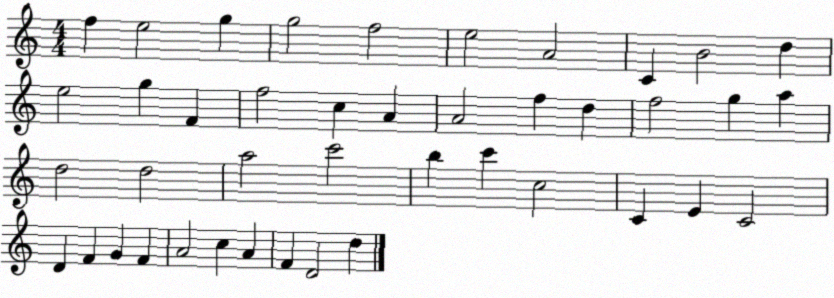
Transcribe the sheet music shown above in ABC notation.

X:1
T:
M:4/4
L:1/8
K:C
f2 e4 g2 | g4 f4 | e4 A4 | C2 B4 d2 |
e4 g2 F2 | f4 c2 A2 | A4 f2 d2 | f4 g2 a2 |
d4 d4 | a4 c'4 | b2 c'2 c4 | C2 E2 C4 |
D2 F2 G2 F2 | A4 c2 A2 | F2 D4 d2 |]